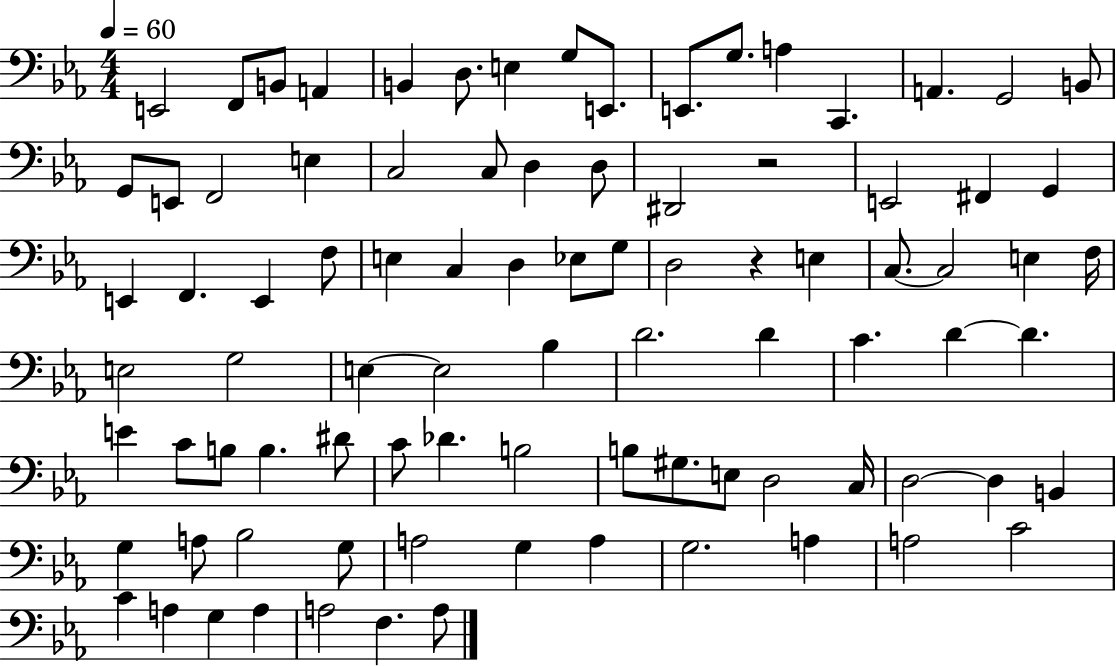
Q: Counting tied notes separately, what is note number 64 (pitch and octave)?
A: E3